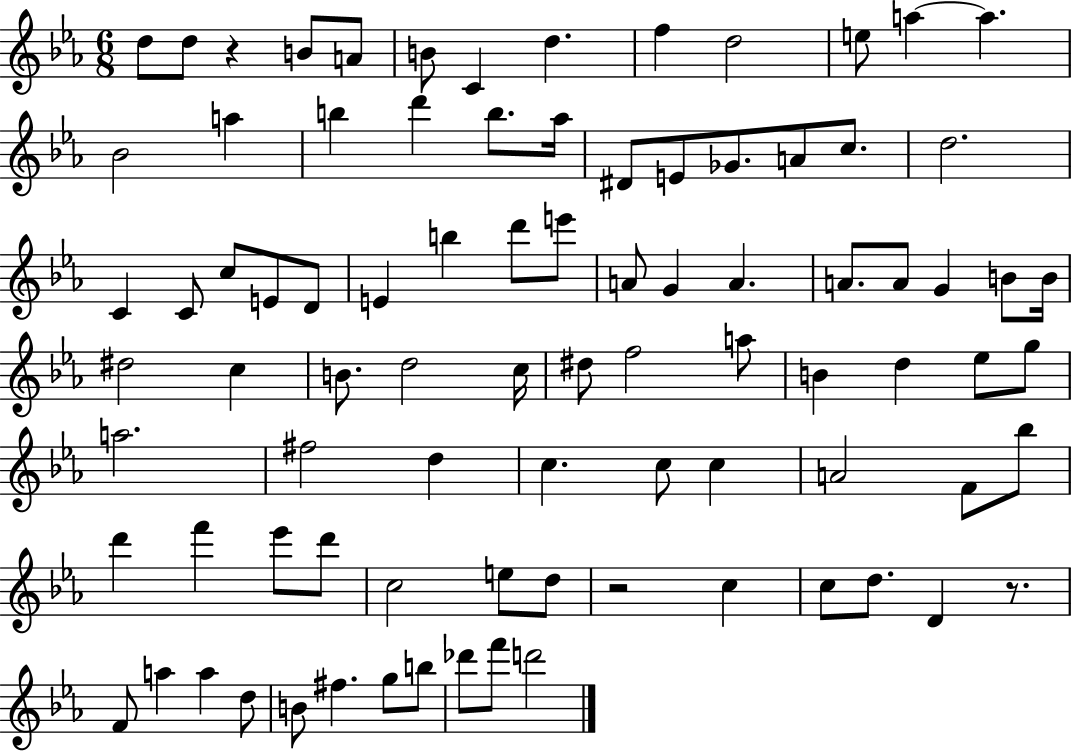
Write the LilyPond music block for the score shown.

{
  \clef treble
  \numericTimeSignature
  \time 6/8
  \key ees \major
  d''8 d''8 r4 b'8 a'8 | b'8 c'4 d''4. | f''4 d''2 | e''8 a''4~ a''4. | \break bes'2 a''4 | b''4 d'''4 b''8. aes''16 | dis'8 e'8 ges'8. a'8 c''8. | d''2. | \break c'4 c'8 c''8 e'8 d'8 | e'4 b''4 d'''8 e'''8 | a'8 g'4 a'4. | a'8. a'8 g'4 b'8 b'16 | \break dis''2 c''4 | b'8. d''2 c''16 | dis''8 f''2 a''8 | b'4 d''4 ees''8 g''8 | \break a''2. | fis''2 d''4 | c''4. c''8 c''4 | a'2 f'8 bes''8 | \break d'''4 f'''4 ees'''8 d'''8 | c''2 e''8 d''8 | r2 c''4 | c''8 d''8. d'4 r8. | \break f'8 a''4 a''4 d''8 | b'8 fis''4. g''8 b''8 | des'''8 f'''8 d'''2 | \bar "|."
}